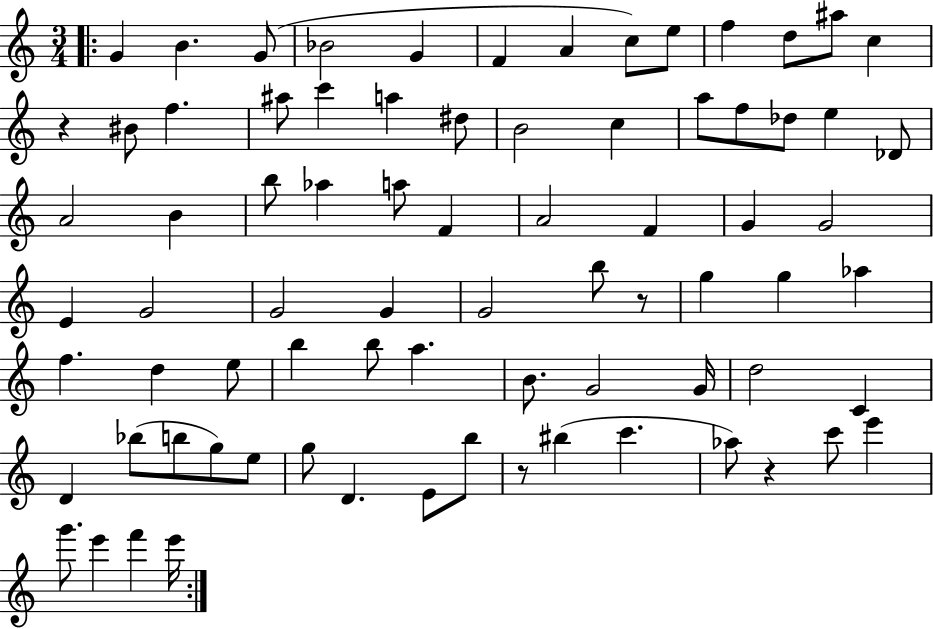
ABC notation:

X:1
T:
M:3/4
L:1/8
K:C
|: G2 B3 (G | _B4 G2 | F2 A2 c) e | f2 d ^a c2 |
z2 ^B f3 | ^a c'2 =a2 ^d | B4 c2 | a f _d e2 _D |
A4 B2 | b _a2 =a F2 | A4 F2 | G2 G4 |
E2 G4 | G4 G2 | G4 b z | g2 g2 _a2 |
f3 d2 e | b2 b a3 | B3/2 G4 G/2 | d4 C2 |
D2 (_b =b g) e | g D3 E b | z (^b2 c'3 | _a) z2 c' e'2 |
g'3/2 e'2 f'2 e'/2 :|